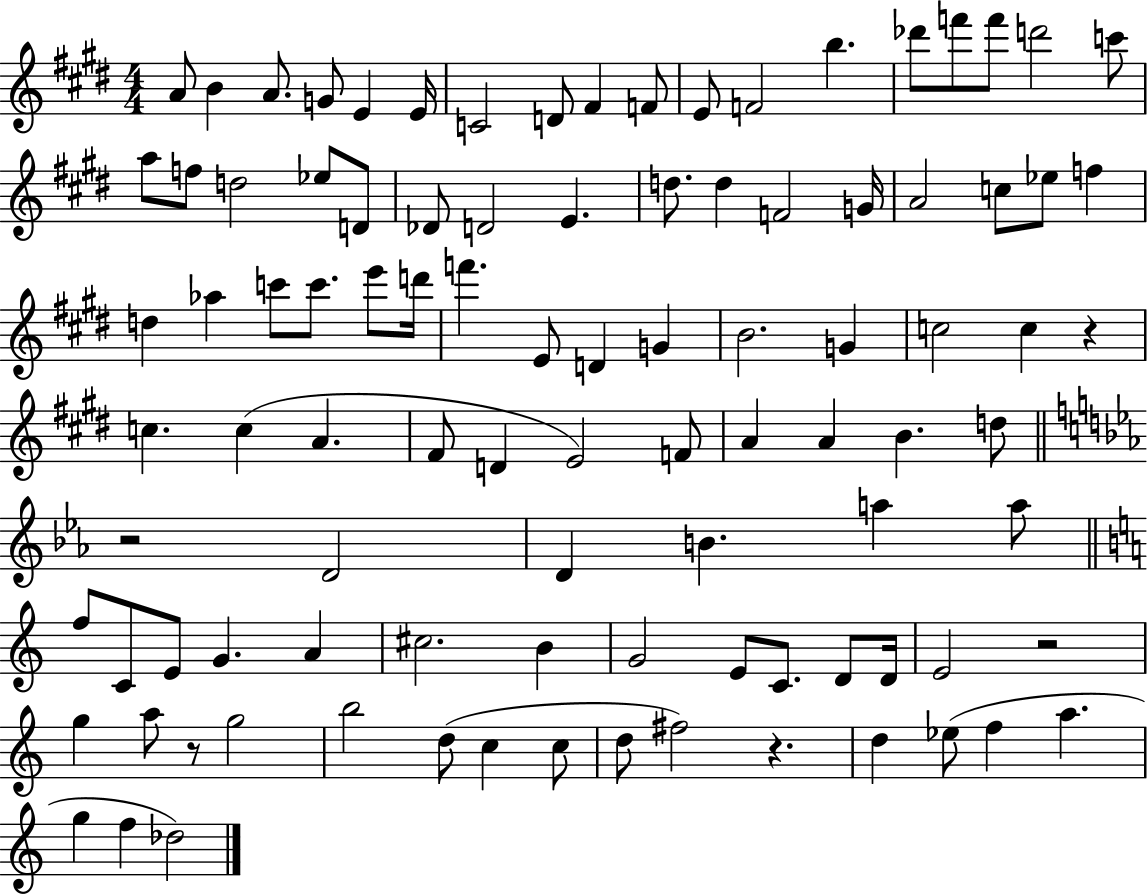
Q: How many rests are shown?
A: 5